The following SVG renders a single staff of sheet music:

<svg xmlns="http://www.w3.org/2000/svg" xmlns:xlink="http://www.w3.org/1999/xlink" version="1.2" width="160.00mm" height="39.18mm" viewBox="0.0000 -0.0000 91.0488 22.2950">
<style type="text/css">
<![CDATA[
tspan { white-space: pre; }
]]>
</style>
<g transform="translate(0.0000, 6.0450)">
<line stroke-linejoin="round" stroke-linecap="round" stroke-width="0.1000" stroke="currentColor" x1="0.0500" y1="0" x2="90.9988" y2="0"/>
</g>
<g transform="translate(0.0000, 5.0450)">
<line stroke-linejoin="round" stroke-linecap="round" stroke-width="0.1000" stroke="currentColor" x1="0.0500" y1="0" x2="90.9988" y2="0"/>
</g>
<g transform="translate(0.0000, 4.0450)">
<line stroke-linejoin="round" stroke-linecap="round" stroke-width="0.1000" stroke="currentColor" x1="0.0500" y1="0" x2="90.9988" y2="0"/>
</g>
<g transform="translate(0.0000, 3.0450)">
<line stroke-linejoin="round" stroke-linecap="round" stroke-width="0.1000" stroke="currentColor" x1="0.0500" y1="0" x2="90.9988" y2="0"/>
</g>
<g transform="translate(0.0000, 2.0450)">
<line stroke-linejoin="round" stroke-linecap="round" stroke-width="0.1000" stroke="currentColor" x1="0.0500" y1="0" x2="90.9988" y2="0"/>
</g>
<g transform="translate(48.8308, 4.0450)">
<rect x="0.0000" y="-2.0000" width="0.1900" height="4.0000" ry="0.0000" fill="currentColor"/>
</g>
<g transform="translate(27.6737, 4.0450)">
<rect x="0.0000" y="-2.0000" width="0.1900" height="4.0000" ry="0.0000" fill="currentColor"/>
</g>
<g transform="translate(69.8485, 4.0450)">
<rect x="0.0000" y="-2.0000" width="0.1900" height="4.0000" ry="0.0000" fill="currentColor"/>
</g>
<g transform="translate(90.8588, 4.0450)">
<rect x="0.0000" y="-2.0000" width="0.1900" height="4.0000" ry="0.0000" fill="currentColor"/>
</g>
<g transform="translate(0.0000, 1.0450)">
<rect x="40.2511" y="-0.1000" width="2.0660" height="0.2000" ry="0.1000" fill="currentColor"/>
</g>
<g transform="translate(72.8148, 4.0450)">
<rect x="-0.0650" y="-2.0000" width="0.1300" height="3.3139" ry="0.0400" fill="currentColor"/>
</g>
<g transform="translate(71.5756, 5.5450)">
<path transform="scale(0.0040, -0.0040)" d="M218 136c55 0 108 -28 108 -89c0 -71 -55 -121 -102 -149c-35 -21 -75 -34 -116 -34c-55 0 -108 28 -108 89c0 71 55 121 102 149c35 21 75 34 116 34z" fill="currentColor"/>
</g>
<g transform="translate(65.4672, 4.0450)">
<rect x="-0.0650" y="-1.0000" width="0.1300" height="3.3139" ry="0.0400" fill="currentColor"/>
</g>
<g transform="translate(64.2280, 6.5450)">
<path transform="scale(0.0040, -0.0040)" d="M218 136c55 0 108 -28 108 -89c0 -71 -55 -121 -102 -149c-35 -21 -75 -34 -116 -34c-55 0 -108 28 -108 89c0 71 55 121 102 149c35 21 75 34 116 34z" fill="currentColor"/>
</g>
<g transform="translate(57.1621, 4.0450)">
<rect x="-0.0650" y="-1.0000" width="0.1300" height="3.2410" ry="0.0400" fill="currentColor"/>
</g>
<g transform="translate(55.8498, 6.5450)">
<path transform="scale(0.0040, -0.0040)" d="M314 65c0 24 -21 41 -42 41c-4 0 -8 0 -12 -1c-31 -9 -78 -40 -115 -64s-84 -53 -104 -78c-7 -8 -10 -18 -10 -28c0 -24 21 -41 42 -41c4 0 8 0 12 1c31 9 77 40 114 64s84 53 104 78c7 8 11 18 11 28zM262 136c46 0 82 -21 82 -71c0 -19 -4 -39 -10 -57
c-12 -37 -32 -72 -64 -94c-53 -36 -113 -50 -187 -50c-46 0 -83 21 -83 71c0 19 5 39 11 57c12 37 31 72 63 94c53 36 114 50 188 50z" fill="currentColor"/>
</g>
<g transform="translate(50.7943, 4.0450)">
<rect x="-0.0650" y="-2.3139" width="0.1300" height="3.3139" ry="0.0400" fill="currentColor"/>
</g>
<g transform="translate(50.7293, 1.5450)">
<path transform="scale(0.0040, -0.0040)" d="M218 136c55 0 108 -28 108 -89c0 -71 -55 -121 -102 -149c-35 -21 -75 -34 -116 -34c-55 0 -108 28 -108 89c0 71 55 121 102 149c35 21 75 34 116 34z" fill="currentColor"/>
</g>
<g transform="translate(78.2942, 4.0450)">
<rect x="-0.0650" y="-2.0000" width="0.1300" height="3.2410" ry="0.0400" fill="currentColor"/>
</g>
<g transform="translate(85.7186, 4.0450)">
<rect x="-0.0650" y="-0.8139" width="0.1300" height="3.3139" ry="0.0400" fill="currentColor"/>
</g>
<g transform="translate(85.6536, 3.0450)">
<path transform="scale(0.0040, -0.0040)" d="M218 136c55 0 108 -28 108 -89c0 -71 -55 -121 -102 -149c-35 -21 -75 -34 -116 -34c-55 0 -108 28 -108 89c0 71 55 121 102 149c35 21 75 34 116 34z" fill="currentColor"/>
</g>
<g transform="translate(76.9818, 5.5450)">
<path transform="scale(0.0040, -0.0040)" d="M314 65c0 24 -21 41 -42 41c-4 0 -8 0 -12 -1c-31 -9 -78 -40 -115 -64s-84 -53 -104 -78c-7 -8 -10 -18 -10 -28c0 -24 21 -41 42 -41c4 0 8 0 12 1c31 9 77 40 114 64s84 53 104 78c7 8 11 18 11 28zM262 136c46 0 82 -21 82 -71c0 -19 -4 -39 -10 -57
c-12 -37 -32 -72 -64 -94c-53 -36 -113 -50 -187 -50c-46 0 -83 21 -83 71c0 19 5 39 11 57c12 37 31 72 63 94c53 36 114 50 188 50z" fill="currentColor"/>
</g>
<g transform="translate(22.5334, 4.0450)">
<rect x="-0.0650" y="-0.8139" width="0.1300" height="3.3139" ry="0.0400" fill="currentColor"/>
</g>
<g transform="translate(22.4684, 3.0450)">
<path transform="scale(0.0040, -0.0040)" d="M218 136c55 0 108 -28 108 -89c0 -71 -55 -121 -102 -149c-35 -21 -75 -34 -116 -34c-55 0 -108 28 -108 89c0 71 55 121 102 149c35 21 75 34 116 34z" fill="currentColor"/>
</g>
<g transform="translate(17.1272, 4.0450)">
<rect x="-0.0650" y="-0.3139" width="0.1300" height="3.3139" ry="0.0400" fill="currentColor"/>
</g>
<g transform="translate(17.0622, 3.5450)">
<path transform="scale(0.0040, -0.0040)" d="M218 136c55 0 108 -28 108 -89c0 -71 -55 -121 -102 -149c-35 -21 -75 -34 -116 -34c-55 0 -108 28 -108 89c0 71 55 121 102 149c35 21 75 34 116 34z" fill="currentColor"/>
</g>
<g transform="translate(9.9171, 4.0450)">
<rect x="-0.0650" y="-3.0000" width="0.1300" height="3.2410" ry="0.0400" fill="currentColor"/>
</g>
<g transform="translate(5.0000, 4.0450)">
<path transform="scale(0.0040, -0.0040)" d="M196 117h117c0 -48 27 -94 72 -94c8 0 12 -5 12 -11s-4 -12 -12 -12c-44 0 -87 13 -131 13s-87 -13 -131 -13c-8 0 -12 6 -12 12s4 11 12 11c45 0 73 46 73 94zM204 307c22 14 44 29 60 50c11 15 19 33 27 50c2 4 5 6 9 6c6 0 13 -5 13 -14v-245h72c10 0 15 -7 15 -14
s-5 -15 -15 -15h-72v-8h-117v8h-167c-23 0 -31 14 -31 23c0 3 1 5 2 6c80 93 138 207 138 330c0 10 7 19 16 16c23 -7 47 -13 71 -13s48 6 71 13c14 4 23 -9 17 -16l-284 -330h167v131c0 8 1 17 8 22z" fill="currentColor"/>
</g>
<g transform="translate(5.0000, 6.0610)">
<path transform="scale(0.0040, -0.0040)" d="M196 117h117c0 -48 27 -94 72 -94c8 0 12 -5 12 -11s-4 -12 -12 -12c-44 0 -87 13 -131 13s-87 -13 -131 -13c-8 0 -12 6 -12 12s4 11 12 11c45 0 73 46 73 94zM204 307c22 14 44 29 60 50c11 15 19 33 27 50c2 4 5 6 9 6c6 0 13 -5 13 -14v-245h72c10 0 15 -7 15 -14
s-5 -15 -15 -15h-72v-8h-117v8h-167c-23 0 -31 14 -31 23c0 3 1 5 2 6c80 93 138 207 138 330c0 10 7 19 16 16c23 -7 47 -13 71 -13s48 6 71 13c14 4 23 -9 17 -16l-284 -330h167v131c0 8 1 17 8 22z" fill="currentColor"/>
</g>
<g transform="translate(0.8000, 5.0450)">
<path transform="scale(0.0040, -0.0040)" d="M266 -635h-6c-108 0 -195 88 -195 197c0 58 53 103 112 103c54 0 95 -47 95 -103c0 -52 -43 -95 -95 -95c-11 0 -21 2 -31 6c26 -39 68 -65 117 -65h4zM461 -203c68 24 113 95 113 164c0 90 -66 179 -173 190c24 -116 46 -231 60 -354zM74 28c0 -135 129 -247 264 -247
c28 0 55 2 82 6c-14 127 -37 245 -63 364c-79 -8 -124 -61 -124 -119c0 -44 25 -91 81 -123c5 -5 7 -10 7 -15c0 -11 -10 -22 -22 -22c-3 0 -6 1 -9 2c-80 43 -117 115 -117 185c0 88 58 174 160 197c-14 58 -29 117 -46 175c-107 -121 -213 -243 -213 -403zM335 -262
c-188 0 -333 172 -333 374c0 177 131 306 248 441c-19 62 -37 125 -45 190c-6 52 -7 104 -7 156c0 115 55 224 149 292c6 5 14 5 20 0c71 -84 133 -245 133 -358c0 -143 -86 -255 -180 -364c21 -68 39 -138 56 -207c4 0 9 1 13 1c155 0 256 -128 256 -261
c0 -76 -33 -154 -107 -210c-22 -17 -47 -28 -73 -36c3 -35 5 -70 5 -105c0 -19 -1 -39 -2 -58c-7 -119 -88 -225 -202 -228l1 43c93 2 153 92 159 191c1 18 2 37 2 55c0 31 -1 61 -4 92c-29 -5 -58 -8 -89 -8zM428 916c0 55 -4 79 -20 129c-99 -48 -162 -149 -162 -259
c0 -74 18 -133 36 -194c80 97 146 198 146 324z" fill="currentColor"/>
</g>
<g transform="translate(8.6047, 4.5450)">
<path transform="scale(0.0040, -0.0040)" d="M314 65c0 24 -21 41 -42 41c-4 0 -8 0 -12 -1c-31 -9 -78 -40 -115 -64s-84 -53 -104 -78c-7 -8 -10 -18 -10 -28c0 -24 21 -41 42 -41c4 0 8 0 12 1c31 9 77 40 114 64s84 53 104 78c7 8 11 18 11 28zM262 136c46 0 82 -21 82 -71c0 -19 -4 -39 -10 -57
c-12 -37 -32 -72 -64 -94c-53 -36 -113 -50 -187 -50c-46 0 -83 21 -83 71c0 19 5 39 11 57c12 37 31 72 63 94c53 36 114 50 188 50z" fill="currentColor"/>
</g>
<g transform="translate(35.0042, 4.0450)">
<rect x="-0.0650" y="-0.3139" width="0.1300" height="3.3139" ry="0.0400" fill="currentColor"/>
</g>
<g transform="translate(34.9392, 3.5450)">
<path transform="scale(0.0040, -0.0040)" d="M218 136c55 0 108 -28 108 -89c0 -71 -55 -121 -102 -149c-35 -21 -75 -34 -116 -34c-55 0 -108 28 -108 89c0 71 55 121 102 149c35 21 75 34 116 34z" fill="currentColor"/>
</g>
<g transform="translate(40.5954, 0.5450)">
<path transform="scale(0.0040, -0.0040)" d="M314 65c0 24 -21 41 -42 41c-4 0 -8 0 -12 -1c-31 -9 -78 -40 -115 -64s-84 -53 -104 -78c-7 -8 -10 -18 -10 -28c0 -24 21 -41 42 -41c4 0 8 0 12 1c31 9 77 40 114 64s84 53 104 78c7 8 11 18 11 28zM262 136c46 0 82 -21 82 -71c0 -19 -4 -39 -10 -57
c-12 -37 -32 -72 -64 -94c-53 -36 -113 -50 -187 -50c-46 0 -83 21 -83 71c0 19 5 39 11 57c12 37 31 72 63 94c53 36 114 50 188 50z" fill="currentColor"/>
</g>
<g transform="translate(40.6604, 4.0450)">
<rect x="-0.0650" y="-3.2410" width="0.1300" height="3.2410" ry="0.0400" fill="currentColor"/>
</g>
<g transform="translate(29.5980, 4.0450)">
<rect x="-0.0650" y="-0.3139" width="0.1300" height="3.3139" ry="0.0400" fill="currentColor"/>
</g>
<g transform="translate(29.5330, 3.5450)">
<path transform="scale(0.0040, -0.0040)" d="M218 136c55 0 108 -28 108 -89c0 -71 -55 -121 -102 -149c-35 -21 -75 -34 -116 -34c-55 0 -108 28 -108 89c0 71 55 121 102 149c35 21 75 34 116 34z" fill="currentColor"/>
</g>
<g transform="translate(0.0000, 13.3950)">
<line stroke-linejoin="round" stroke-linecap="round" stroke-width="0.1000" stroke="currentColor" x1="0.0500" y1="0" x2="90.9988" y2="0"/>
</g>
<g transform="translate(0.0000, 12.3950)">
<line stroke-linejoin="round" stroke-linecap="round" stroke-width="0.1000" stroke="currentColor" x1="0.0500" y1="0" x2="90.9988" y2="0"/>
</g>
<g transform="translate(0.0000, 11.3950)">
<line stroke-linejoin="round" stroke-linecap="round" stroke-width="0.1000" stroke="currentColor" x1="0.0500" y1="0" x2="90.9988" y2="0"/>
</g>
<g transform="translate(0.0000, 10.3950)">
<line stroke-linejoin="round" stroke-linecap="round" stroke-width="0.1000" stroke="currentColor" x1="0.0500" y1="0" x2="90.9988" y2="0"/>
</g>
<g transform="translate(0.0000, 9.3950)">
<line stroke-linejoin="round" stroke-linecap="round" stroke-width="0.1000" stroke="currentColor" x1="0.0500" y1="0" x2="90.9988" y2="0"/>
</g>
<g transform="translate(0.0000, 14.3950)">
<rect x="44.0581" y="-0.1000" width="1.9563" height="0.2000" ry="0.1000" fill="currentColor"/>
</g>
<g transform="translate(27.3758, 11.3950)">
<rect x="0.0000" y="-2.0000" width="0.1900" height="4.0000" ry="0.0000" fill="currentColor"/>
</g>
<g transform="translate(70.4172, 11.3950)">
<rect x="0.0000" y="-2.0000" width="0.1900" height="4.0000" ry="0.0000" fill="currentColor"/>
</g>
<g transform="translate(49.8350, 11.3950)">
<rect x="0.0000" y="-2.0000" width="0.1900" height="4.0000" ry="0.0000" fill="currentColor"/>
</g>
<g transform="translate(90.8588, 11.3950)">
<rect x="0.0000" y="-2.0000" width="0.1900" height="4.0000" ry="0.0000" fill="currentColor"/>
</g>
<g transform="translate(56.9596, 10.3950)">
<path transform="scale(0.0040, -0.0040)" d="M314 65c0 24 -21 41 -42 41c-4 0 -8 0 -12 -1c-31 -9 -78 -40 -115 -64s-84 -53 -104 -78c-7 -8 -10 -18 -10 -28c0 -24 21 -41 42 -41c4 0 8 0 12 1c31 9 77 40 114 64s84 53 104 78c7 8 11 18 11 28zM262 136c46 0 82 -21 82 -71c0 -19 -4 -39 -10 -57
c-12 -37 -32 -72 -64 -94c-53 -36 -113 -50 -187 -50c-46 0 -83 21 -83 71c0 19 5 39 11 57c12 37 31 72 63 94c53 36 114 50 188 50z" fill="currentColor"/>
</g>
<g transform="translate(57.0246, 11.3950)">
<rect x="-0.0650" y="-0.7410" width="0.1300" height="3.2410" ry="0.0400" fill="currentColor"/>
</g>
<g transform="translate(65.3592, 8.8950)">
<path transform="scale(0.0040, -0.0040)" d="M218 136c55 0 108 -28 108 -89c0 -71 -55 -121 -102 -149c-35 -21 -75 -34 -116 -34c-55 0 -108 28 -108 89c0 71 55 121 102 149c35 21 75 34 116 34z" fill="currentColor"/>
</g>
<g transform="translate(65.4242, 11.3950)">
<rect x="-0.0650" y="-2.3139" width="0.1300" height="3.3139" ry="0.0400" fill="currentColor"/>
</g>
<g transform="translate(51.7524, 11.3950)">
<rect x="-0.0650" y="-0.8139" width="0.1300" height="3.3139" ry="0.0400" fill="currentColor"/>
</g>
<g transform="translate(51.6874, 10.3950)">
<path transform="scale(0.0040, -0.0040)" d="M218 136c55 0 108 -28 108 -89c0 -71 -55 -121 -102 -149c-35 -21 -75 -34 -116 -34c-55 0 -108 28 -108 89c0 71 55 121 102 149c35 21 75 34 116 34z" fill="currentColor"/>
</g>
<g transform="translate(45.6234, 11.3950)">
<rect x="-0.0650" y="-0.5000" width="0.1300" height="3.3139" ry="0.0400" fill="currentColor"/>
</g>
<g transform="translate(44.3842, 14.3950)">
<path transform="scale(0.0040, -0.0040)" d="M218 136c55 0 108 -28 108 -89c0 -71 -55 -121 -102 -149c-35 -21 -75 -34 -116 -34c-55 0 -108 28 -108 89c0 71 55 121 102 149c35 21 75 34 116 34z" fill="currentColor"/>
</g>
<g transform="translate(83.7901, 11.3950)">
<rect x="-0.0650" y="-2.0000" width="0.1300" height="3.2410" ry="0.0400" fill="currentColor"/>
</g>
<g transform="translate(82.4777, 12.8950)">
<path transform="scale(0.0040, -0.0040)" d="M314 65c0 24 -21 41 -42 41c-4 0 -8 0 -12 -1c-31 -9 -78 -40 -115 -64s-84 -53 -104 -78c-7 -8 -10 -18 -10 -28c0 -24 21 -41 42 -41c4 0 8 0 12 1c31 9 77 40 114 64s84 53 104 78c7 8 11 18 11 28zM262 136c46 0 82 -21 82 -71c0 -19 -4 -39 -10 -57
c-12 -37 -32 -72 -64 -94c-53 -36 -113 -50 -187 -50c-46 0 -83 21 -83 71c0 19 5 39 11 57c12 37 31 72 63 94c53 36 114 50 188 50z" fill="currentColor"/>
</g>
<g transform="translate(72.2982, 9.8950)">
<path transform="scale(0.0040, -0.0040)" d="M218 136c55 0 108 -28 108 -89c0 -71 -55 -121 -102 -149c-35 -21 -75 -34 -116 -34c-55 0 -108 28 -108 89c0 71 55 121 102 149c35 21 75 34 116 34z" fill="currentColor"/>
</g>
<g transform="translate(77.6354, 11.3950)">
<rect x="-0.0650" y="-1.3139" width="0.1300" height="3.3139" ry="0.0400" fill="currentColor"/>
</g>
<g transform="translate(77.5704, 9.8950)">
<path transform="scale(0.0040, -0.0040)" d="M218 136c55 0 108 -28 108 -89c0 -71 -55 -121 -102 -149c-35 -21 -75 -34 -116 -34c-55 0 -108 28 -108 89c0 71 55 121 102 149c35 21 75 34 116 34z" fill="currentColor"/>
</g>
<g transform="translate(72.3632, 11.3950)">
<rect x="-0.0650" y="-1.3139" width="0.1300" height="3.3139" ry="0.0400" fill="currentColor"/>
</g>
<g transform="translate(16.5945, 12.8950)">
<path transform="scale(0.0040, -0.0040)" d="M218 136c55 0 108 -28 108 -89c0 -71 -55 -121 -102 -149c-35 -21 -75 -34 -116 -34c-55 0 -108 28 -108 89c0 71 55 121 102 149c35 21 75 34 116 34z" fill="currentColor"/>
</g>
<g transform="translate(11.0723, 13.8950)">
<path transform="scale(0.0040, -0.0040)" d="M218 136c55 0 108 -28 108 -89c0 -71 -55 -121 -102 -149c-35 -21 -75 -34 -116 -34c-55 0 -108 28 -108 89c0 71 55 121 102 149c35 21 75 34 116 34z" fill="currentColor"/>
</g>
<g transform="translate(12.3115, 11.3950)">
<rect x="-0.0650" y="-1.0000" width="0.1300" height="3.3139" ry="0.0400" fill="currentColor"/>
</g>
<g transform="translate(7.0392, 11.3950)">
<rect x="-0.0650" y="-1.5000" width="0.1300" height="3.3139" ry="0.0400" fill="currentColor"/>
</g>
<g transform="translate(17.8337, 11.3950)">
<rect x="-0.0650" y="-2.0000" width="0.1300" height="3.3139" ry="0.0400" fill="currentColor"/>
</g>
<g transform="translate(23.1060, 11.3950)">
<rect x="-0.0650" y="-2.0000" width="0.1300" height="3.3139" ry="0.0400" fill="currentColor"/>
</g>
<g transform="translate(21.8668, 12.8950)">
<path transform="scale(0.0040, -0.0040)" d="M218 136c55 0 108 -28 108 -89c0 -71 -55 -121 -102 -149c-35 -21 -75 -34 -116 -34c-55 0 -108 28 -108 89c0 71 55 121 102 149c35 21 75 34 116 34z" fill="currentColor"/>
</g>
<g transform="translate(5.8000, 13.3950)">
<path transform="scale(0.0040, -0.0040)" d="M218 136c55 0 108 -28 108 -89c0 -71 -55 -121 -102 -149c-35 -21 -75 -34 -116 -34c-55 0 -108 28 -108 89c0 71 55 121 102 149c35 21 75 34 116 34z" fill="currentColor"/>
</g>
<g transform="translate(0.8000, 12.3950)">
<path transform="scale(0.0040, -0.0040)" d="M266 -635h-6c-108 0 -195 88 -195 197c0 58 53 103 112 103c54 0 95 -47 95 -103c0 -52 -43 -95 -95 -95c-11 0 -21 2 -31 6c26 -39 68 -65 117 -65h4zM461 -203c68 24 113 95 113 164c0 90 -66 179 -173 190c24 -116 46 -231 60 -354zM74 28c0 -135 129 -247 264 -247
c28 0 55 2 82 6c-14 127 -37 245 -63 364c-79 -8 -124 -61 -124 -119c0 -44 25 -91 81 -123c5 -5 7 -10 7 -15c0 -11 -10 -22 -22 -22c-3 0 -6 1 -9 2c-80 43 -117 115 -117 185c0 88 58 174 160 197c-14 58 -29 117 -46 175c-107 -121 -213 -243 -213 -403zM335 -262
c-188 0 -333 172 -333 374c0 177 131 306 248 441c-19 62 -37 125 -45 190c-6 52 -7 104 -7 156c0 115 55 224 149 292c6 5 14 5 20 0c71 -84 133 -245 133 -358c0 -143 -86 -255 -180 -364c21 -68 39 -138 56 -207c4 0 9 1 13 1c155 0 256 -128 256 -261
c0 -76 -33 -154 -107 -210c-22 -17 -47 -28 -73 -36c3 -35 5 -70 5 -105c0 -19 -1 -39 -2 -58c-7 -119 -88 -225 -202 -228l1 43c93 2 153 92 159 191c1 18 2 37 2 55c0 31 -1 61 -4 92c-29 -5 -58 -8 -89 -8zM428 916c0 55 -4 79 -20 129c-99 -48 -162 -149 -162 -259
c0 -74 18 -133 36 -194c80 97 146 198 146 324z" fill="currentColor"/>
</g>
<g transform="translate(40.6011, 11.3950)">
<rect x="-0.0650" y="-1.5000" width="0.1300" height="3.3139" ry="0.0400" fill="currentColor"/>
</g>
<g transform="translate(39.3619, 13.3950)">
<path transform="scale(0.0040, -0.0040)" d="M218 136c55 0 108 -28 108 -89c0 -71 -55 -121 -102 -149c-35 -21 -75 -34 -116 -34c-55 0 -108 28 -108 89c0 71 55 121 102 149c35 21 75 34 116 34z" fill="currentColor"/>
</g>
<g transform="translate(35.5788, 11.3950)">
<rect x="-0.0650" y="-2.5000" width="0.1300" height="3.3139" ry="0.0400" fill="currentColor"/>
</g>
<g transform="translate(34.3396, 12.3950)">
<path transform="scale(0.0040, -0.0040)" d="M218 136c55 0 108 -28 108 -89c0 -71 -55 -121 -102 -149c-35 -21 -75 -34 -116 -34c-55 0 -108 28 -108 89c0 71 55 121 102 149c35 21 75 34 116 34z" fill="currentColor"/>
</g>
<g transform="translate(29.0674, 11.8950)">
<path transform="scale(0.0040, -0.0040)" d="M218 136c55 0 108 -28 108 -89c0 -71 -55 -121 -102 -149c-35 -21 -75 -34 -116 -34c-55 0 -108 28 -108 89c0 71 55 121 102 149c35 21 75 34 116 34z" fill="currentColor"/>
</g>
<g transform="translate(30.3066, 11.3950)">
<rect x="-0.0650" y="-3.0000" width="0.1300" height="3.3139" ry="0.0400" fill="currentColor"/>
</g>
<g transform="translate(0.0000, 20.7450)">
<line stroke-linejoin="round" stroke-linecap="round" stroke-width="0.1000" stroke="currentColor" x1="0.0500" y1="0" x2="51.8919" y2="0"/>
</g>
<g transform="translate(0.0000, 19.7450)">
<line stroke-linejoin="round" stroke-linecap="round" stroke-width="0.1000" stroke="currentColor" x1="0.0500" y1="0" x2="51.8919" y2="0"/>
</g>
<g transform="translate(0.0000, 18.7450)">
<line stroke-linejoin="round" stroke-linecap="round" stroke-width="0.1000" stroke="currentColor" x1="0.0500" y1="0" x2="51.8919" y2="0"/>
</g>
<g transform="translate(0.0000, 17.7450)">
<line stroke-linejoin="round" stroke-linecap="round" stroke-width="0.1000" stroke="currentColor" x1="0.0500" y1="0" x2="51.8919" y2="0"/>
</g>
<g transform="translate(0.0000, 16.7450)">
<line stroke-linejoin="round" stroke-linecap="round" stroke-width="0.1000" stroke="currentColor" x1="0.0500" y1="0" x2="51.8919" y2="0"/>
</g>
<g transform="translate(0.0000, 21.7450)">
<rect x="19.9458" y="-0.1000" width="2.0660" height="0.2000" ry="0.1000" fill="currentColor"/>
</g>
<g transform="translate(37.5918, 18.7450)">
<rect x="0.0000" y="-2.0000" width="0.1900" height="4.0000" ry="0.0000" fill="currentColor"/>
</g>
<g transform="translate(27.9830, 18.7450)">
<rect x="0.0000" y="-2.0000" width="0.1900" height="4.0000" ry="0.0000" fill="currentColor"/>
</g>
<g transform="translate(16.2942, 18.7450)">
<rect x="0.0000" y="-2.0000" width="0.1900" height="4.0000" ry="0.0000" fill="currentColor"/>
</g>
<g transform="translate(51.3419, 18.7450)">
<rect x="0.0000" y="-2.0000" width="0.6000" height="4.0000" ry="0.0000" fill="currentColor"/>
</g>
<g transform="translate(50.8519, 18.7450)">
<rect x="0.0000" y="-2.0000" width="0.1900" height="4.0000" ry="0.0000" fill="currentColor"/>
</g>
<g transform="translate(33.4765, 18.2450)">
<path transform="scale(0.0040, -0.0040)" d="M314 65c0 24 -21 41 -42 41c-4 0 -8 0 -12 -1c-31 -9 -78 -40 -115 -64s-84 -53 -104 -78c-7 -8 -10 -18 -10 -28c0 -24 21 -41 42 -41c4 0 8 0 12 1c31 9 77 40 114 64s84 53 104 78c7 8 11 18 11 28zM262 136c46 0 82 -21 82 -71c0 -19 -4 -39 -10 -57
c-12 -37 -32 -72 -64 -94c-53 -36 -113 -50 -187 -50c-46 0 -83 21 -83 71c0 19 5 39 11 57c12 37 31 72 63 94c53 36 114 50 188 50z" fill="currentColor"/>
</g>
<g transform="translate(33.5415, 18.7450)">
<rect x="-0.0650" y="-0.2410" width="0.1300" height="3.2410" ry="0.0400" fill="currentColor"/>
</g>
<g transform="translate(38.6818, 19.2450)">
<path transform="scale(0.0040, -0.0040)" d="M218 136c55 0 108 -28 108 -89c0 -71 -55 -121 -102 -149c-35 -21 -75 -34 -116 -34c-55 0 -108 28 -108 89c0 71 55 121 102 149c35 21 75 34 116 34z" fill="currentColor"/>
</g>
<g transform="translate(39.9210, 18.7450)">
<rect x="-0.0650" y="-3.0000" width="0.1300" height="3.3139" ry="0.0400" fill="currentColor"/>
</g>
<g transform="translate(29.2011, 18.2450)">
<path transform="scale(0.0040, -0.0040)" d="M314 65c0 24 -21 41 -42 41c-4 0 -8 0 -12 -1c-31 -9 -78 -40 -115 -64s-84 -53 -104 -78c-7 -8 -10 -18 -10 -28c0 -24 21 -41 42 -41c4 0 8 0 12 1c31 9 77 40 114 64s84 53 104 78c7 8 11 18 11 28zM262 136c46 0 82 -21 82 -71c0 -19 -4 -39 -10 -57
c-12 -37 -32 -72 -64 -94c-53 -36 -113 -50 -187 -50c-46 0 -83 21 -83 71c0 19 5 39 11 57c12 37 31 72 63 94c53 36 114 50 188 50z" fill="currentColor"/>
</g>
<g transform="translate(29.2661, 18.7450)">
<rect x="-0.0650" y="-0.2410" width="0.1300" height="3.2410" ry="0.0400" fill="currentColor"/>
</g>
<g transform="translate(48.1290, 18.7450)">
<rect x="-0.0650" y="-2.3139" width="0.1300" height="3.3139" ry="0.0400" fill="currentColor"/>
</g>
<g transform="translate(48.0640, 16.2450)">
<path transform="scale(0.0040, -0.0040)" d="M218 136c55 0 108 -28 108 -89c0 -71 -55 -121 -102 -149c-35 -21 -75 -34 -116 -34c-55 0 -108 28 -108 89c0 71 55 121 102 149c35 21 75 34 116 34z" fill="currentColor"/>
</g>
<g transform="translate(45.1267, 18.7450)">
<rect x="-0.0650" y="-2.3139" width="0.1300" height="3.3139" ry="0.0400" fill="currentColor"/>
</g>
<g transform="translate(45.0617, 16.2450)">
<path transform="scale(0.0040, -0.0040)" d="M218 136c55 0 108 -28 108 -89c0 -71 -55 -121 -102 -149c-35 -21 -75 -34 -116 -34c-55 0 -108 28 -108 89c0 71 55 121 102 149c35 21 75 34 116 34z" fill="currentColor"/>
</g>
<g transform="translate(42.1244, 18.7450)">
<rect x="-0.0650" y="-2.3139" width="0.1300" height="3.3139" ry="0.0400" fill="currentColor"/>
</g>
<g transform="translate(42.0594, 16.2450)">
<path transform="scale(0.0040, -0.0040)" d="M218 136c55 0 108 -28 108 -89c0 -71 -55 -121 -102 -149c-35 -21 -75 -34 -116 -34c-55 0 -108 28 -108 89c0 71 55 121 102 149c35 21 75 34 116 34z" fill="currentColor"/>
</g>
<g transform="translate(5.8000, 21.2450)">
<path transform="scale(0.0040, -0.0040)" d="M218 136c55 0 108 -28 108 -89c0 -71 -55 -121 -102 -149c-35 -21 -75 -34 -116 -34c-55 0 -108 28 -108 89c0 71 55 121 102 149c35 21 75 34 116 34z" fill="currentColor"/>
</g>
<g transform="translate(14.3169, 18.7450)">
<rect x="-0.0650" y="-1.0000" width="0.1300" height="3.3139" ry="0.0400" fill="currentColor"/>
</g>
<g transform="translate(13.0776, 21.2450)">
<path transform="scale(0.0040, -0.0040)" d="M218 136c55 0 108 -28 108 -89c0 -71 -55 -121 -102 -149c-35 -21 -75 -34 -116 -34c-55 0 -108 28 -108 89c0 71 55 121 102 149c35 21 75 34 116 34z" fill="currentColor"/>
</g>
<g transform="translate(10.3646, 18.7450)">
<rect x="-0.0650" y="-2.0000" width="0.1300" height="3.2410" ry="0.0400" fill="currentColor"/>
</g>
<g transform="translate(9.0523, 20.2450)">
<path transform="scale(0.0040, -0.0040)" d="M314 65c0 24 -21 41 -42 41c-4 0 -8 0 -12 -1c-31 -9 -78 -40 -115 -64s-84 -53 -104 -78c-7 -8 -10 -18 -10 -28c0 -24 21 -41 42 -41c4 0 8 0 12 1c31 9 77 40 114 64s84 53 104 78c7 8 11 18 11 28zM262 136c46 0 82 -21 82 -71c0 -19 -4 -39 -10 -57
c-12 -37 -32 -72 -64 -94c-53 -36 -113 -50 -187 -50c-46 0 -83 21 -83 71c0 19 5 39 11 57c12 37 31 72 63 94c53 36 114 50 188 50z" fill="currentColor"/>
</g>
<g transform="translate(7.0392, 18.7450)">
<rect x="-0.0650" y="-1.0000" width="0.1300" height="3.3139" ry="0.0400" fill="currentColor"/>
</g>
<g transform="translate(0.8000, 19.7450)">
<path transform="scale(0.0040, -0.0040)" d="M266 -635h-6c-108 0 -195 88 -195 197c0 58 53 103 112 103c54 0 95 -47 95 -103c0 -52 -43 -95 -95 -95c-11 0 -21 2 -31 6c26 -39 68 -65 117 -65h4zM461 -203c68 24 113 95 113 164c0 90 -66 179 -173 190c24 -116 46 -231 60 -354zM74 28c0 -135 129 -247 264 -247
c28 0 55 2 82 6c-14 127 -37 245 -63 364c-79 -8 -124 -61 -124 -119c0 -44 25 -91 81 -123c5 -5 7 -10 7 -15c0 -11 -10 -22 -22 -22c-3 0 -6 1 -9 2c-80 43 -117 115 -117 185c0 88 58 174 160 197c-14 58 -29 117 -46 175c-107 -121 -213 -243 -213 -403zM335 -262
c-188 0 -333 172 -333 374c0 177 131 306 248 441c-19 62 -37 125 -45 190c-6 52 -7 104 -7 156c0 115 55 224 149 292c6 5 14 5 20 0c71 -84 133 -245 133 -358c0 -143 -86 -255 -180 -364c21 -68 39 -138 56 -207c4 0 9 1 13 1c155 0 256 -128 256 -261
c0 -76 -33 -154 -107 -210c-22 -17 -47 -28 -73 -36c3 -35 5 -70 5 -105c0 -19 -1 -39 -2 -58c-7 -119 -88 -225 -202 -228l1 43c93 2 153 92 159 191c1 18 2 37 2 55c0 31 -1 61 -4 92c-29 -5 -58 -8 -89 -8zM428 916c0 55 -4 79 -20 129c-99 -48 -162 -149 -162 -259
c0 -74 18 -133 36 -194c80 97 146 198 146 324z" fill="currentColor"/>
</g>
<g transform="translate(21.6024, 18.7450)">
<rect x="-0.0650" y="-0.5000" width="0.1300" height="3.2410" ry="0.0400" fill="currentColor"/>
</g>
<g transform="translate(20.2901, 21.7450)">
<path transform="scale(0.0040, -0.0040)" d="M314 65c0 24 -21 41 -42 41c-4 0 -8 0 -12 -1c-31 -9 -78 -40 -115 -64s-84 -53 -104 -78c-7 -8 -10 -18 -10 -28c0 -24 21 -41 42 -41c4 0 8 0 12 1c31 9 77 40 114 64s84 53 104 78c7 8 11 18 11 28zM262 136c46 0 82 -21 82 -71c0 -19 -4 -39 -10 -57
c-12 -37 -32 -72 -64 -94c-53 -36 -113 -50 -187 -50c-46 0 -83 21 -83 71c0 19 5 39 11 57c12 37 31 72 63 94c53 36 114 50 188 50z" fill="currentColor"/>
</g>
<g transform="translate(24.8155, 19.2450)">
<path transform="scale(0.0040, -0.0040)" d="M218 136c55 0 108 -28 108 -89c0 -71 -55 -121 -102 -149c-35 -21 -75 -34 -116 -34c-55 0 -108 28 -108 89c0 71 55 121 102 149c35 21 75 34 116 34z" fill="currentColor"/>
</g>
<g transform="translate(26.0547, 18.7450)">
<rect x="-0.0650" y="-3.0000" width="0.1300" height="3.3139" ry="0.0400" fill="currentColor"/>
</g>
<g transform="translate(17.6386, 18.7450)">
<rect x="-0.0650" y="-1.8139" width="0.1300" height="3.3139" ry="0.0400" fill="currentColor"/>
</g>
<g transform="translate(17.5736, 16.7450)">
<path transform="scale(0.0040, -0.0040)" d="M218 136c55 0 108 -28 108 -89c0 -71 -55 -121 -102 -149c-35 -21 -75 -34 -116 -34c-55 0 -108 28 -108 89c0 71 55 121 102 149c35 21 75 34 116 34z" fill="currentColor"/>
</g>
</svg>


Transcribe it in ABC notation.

X:1
T:
M:4/4
L:1/8
K:C
A4 c2 d2 | c2 c2 b4 | g2 D4 D2 | F2 F4 d2 |
E2 D2 F2 F2 | A2 G2 E2 C2 | d2 d4 g2 | e2 e2 F4 |
D2 F4 D2 | f2 C4 A2 | c4 c4 | A2 g2 g2 g2 |]